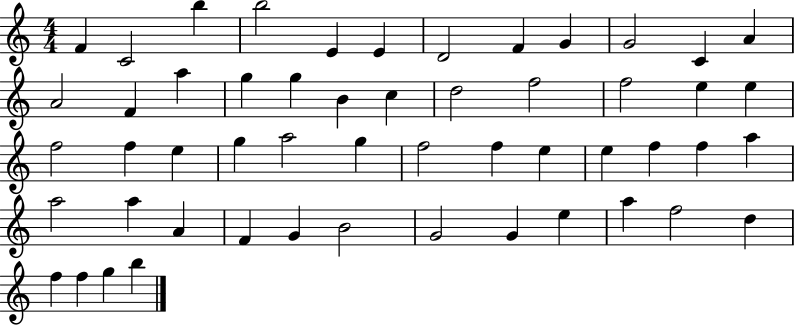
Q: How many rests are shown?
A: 0